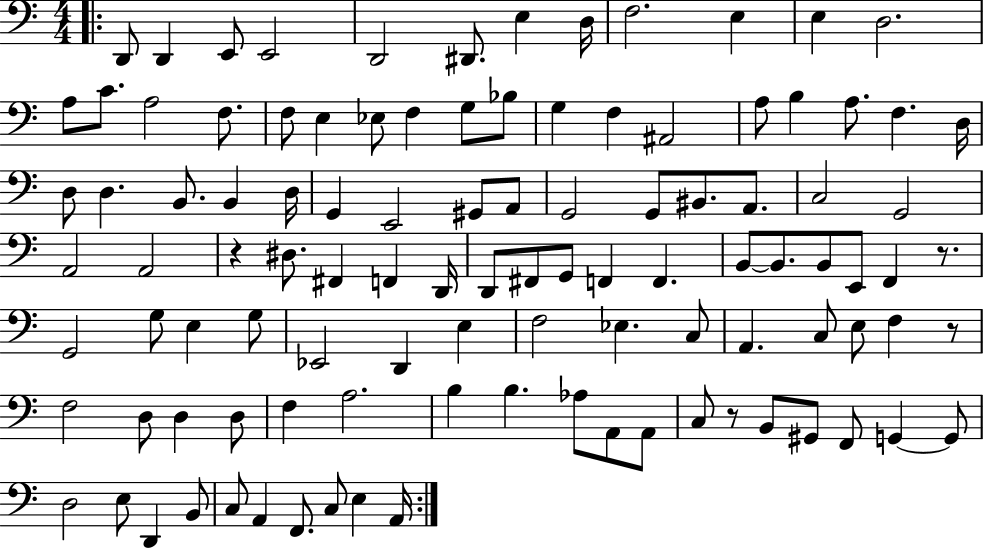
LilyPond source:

{
  \clef bass
  \numericTimeSignature
  \time 4/4
  \key c \major
  \repeat volta 2 { \bar ".|:" d,8 d,4 e,8 e,2 | d,2 dis,8. e4 d16 | f2. e4 | e4 d2. | \break a8 c'8. a2 f8. | f8 e4 ees8 f4 g8 bes8 | g4 f4 ais,2 | a8 b4 a8. f4. d16 | \break d8 d4. b,8. b,4 d16 | g,4 e,2 gis,8 a,8 | g,2 g,8 bis,8. a,8. | c2 g,2 | \break a,2 a,2 | r4 dis8. fis,4 f,4 d,16 | d,8 fis,8 g,8 f,4 f,4. | b,8~ b,8. b,8 e,8 f,4 r8. | \break g,2 g8 e4 g8 | ees,2 d,4 e4 | f2 ees4. c8 | a,4. c8 e8 f4 r8 | \break f2 d8 d4 d8 | f4 a2. | b4 b4. aes8 a,8 a,8 | c8 r8 b,8 gis,8 f,8 g,4~ g,8 | \break d2 e8 d,4 b,8 | c8 a,4 f,8. c8 e4 a,16 | }
}